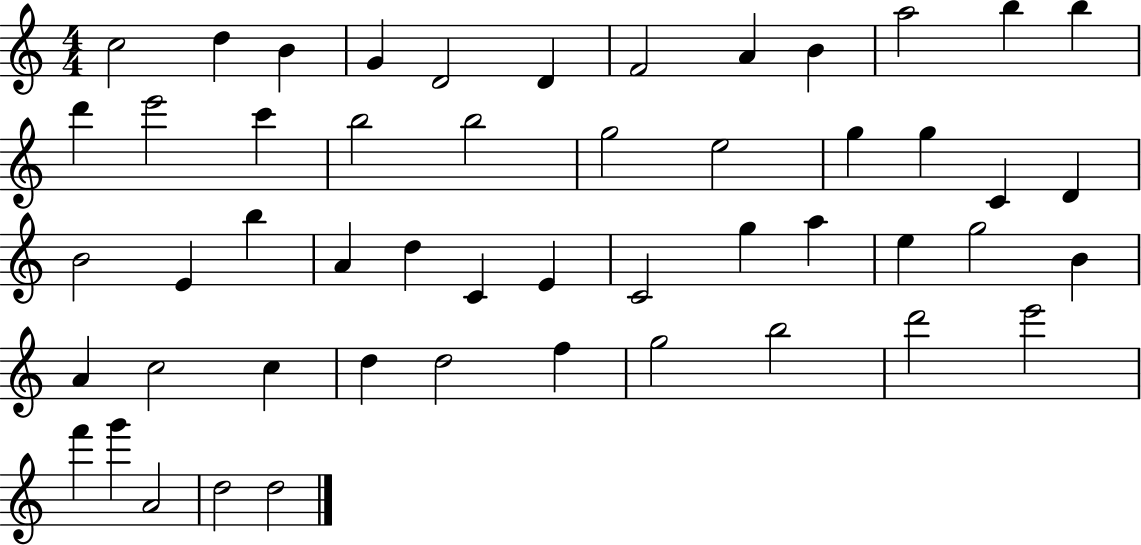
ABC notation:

X:1
T:
M:4/4
L:1/8
K:C
c4 d2 B2 | G2 D4 D2 | F4 A2 B2 | a4 b2 b2 |
d'2 e'4 c'2 | b4 b4 | g4 e4 | g2 g2 C2 D2 |
B4 E2 b2 | A2 d2 C2 E2 | C4 g2 a2 | e2 g4 B2 |
A2 c4 c2 | d2 d4 f2 | g4 b4 | d'4 e'4 |
f'2 g'2 A4 | d4 d4 |]